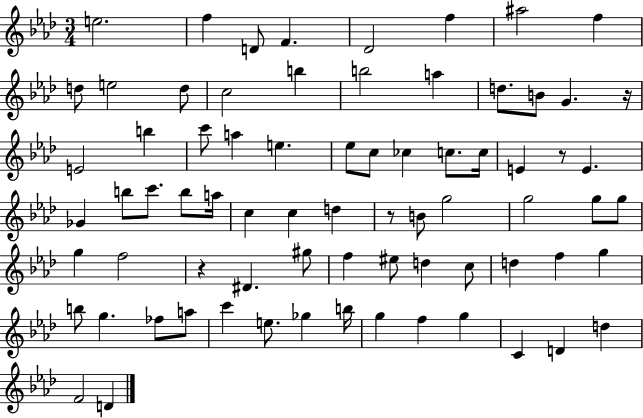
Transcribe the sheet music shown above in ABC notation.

X:1
T:
M:3/4
L:1/8
K:Ab
=e6 | f2 =D F3 | D4 f2 | ^a4 f2 |
=d =e4 =d | c4 =b2 | =b4 =a2 | =d3/2 =B G3 z/2 |
=E4 =b2 | c' =a2 =e3 | e c _c2 =c3/2 =c/2 | =E2 z =E3 |
_G2 =b c'3/2 =b =a/2 | c2 c2 =d2 | z =B g4 | g4 g g |
g2 f4 | z2 ^D3 ^g | f2 ^e =d2 c | =d2 f2 g2 |
=b g3 _f =a | c'2 =e3/2 _g2 =b/2 | g2 f2 g2 | C2 =D2 =d2 |
F4 =D2 |]